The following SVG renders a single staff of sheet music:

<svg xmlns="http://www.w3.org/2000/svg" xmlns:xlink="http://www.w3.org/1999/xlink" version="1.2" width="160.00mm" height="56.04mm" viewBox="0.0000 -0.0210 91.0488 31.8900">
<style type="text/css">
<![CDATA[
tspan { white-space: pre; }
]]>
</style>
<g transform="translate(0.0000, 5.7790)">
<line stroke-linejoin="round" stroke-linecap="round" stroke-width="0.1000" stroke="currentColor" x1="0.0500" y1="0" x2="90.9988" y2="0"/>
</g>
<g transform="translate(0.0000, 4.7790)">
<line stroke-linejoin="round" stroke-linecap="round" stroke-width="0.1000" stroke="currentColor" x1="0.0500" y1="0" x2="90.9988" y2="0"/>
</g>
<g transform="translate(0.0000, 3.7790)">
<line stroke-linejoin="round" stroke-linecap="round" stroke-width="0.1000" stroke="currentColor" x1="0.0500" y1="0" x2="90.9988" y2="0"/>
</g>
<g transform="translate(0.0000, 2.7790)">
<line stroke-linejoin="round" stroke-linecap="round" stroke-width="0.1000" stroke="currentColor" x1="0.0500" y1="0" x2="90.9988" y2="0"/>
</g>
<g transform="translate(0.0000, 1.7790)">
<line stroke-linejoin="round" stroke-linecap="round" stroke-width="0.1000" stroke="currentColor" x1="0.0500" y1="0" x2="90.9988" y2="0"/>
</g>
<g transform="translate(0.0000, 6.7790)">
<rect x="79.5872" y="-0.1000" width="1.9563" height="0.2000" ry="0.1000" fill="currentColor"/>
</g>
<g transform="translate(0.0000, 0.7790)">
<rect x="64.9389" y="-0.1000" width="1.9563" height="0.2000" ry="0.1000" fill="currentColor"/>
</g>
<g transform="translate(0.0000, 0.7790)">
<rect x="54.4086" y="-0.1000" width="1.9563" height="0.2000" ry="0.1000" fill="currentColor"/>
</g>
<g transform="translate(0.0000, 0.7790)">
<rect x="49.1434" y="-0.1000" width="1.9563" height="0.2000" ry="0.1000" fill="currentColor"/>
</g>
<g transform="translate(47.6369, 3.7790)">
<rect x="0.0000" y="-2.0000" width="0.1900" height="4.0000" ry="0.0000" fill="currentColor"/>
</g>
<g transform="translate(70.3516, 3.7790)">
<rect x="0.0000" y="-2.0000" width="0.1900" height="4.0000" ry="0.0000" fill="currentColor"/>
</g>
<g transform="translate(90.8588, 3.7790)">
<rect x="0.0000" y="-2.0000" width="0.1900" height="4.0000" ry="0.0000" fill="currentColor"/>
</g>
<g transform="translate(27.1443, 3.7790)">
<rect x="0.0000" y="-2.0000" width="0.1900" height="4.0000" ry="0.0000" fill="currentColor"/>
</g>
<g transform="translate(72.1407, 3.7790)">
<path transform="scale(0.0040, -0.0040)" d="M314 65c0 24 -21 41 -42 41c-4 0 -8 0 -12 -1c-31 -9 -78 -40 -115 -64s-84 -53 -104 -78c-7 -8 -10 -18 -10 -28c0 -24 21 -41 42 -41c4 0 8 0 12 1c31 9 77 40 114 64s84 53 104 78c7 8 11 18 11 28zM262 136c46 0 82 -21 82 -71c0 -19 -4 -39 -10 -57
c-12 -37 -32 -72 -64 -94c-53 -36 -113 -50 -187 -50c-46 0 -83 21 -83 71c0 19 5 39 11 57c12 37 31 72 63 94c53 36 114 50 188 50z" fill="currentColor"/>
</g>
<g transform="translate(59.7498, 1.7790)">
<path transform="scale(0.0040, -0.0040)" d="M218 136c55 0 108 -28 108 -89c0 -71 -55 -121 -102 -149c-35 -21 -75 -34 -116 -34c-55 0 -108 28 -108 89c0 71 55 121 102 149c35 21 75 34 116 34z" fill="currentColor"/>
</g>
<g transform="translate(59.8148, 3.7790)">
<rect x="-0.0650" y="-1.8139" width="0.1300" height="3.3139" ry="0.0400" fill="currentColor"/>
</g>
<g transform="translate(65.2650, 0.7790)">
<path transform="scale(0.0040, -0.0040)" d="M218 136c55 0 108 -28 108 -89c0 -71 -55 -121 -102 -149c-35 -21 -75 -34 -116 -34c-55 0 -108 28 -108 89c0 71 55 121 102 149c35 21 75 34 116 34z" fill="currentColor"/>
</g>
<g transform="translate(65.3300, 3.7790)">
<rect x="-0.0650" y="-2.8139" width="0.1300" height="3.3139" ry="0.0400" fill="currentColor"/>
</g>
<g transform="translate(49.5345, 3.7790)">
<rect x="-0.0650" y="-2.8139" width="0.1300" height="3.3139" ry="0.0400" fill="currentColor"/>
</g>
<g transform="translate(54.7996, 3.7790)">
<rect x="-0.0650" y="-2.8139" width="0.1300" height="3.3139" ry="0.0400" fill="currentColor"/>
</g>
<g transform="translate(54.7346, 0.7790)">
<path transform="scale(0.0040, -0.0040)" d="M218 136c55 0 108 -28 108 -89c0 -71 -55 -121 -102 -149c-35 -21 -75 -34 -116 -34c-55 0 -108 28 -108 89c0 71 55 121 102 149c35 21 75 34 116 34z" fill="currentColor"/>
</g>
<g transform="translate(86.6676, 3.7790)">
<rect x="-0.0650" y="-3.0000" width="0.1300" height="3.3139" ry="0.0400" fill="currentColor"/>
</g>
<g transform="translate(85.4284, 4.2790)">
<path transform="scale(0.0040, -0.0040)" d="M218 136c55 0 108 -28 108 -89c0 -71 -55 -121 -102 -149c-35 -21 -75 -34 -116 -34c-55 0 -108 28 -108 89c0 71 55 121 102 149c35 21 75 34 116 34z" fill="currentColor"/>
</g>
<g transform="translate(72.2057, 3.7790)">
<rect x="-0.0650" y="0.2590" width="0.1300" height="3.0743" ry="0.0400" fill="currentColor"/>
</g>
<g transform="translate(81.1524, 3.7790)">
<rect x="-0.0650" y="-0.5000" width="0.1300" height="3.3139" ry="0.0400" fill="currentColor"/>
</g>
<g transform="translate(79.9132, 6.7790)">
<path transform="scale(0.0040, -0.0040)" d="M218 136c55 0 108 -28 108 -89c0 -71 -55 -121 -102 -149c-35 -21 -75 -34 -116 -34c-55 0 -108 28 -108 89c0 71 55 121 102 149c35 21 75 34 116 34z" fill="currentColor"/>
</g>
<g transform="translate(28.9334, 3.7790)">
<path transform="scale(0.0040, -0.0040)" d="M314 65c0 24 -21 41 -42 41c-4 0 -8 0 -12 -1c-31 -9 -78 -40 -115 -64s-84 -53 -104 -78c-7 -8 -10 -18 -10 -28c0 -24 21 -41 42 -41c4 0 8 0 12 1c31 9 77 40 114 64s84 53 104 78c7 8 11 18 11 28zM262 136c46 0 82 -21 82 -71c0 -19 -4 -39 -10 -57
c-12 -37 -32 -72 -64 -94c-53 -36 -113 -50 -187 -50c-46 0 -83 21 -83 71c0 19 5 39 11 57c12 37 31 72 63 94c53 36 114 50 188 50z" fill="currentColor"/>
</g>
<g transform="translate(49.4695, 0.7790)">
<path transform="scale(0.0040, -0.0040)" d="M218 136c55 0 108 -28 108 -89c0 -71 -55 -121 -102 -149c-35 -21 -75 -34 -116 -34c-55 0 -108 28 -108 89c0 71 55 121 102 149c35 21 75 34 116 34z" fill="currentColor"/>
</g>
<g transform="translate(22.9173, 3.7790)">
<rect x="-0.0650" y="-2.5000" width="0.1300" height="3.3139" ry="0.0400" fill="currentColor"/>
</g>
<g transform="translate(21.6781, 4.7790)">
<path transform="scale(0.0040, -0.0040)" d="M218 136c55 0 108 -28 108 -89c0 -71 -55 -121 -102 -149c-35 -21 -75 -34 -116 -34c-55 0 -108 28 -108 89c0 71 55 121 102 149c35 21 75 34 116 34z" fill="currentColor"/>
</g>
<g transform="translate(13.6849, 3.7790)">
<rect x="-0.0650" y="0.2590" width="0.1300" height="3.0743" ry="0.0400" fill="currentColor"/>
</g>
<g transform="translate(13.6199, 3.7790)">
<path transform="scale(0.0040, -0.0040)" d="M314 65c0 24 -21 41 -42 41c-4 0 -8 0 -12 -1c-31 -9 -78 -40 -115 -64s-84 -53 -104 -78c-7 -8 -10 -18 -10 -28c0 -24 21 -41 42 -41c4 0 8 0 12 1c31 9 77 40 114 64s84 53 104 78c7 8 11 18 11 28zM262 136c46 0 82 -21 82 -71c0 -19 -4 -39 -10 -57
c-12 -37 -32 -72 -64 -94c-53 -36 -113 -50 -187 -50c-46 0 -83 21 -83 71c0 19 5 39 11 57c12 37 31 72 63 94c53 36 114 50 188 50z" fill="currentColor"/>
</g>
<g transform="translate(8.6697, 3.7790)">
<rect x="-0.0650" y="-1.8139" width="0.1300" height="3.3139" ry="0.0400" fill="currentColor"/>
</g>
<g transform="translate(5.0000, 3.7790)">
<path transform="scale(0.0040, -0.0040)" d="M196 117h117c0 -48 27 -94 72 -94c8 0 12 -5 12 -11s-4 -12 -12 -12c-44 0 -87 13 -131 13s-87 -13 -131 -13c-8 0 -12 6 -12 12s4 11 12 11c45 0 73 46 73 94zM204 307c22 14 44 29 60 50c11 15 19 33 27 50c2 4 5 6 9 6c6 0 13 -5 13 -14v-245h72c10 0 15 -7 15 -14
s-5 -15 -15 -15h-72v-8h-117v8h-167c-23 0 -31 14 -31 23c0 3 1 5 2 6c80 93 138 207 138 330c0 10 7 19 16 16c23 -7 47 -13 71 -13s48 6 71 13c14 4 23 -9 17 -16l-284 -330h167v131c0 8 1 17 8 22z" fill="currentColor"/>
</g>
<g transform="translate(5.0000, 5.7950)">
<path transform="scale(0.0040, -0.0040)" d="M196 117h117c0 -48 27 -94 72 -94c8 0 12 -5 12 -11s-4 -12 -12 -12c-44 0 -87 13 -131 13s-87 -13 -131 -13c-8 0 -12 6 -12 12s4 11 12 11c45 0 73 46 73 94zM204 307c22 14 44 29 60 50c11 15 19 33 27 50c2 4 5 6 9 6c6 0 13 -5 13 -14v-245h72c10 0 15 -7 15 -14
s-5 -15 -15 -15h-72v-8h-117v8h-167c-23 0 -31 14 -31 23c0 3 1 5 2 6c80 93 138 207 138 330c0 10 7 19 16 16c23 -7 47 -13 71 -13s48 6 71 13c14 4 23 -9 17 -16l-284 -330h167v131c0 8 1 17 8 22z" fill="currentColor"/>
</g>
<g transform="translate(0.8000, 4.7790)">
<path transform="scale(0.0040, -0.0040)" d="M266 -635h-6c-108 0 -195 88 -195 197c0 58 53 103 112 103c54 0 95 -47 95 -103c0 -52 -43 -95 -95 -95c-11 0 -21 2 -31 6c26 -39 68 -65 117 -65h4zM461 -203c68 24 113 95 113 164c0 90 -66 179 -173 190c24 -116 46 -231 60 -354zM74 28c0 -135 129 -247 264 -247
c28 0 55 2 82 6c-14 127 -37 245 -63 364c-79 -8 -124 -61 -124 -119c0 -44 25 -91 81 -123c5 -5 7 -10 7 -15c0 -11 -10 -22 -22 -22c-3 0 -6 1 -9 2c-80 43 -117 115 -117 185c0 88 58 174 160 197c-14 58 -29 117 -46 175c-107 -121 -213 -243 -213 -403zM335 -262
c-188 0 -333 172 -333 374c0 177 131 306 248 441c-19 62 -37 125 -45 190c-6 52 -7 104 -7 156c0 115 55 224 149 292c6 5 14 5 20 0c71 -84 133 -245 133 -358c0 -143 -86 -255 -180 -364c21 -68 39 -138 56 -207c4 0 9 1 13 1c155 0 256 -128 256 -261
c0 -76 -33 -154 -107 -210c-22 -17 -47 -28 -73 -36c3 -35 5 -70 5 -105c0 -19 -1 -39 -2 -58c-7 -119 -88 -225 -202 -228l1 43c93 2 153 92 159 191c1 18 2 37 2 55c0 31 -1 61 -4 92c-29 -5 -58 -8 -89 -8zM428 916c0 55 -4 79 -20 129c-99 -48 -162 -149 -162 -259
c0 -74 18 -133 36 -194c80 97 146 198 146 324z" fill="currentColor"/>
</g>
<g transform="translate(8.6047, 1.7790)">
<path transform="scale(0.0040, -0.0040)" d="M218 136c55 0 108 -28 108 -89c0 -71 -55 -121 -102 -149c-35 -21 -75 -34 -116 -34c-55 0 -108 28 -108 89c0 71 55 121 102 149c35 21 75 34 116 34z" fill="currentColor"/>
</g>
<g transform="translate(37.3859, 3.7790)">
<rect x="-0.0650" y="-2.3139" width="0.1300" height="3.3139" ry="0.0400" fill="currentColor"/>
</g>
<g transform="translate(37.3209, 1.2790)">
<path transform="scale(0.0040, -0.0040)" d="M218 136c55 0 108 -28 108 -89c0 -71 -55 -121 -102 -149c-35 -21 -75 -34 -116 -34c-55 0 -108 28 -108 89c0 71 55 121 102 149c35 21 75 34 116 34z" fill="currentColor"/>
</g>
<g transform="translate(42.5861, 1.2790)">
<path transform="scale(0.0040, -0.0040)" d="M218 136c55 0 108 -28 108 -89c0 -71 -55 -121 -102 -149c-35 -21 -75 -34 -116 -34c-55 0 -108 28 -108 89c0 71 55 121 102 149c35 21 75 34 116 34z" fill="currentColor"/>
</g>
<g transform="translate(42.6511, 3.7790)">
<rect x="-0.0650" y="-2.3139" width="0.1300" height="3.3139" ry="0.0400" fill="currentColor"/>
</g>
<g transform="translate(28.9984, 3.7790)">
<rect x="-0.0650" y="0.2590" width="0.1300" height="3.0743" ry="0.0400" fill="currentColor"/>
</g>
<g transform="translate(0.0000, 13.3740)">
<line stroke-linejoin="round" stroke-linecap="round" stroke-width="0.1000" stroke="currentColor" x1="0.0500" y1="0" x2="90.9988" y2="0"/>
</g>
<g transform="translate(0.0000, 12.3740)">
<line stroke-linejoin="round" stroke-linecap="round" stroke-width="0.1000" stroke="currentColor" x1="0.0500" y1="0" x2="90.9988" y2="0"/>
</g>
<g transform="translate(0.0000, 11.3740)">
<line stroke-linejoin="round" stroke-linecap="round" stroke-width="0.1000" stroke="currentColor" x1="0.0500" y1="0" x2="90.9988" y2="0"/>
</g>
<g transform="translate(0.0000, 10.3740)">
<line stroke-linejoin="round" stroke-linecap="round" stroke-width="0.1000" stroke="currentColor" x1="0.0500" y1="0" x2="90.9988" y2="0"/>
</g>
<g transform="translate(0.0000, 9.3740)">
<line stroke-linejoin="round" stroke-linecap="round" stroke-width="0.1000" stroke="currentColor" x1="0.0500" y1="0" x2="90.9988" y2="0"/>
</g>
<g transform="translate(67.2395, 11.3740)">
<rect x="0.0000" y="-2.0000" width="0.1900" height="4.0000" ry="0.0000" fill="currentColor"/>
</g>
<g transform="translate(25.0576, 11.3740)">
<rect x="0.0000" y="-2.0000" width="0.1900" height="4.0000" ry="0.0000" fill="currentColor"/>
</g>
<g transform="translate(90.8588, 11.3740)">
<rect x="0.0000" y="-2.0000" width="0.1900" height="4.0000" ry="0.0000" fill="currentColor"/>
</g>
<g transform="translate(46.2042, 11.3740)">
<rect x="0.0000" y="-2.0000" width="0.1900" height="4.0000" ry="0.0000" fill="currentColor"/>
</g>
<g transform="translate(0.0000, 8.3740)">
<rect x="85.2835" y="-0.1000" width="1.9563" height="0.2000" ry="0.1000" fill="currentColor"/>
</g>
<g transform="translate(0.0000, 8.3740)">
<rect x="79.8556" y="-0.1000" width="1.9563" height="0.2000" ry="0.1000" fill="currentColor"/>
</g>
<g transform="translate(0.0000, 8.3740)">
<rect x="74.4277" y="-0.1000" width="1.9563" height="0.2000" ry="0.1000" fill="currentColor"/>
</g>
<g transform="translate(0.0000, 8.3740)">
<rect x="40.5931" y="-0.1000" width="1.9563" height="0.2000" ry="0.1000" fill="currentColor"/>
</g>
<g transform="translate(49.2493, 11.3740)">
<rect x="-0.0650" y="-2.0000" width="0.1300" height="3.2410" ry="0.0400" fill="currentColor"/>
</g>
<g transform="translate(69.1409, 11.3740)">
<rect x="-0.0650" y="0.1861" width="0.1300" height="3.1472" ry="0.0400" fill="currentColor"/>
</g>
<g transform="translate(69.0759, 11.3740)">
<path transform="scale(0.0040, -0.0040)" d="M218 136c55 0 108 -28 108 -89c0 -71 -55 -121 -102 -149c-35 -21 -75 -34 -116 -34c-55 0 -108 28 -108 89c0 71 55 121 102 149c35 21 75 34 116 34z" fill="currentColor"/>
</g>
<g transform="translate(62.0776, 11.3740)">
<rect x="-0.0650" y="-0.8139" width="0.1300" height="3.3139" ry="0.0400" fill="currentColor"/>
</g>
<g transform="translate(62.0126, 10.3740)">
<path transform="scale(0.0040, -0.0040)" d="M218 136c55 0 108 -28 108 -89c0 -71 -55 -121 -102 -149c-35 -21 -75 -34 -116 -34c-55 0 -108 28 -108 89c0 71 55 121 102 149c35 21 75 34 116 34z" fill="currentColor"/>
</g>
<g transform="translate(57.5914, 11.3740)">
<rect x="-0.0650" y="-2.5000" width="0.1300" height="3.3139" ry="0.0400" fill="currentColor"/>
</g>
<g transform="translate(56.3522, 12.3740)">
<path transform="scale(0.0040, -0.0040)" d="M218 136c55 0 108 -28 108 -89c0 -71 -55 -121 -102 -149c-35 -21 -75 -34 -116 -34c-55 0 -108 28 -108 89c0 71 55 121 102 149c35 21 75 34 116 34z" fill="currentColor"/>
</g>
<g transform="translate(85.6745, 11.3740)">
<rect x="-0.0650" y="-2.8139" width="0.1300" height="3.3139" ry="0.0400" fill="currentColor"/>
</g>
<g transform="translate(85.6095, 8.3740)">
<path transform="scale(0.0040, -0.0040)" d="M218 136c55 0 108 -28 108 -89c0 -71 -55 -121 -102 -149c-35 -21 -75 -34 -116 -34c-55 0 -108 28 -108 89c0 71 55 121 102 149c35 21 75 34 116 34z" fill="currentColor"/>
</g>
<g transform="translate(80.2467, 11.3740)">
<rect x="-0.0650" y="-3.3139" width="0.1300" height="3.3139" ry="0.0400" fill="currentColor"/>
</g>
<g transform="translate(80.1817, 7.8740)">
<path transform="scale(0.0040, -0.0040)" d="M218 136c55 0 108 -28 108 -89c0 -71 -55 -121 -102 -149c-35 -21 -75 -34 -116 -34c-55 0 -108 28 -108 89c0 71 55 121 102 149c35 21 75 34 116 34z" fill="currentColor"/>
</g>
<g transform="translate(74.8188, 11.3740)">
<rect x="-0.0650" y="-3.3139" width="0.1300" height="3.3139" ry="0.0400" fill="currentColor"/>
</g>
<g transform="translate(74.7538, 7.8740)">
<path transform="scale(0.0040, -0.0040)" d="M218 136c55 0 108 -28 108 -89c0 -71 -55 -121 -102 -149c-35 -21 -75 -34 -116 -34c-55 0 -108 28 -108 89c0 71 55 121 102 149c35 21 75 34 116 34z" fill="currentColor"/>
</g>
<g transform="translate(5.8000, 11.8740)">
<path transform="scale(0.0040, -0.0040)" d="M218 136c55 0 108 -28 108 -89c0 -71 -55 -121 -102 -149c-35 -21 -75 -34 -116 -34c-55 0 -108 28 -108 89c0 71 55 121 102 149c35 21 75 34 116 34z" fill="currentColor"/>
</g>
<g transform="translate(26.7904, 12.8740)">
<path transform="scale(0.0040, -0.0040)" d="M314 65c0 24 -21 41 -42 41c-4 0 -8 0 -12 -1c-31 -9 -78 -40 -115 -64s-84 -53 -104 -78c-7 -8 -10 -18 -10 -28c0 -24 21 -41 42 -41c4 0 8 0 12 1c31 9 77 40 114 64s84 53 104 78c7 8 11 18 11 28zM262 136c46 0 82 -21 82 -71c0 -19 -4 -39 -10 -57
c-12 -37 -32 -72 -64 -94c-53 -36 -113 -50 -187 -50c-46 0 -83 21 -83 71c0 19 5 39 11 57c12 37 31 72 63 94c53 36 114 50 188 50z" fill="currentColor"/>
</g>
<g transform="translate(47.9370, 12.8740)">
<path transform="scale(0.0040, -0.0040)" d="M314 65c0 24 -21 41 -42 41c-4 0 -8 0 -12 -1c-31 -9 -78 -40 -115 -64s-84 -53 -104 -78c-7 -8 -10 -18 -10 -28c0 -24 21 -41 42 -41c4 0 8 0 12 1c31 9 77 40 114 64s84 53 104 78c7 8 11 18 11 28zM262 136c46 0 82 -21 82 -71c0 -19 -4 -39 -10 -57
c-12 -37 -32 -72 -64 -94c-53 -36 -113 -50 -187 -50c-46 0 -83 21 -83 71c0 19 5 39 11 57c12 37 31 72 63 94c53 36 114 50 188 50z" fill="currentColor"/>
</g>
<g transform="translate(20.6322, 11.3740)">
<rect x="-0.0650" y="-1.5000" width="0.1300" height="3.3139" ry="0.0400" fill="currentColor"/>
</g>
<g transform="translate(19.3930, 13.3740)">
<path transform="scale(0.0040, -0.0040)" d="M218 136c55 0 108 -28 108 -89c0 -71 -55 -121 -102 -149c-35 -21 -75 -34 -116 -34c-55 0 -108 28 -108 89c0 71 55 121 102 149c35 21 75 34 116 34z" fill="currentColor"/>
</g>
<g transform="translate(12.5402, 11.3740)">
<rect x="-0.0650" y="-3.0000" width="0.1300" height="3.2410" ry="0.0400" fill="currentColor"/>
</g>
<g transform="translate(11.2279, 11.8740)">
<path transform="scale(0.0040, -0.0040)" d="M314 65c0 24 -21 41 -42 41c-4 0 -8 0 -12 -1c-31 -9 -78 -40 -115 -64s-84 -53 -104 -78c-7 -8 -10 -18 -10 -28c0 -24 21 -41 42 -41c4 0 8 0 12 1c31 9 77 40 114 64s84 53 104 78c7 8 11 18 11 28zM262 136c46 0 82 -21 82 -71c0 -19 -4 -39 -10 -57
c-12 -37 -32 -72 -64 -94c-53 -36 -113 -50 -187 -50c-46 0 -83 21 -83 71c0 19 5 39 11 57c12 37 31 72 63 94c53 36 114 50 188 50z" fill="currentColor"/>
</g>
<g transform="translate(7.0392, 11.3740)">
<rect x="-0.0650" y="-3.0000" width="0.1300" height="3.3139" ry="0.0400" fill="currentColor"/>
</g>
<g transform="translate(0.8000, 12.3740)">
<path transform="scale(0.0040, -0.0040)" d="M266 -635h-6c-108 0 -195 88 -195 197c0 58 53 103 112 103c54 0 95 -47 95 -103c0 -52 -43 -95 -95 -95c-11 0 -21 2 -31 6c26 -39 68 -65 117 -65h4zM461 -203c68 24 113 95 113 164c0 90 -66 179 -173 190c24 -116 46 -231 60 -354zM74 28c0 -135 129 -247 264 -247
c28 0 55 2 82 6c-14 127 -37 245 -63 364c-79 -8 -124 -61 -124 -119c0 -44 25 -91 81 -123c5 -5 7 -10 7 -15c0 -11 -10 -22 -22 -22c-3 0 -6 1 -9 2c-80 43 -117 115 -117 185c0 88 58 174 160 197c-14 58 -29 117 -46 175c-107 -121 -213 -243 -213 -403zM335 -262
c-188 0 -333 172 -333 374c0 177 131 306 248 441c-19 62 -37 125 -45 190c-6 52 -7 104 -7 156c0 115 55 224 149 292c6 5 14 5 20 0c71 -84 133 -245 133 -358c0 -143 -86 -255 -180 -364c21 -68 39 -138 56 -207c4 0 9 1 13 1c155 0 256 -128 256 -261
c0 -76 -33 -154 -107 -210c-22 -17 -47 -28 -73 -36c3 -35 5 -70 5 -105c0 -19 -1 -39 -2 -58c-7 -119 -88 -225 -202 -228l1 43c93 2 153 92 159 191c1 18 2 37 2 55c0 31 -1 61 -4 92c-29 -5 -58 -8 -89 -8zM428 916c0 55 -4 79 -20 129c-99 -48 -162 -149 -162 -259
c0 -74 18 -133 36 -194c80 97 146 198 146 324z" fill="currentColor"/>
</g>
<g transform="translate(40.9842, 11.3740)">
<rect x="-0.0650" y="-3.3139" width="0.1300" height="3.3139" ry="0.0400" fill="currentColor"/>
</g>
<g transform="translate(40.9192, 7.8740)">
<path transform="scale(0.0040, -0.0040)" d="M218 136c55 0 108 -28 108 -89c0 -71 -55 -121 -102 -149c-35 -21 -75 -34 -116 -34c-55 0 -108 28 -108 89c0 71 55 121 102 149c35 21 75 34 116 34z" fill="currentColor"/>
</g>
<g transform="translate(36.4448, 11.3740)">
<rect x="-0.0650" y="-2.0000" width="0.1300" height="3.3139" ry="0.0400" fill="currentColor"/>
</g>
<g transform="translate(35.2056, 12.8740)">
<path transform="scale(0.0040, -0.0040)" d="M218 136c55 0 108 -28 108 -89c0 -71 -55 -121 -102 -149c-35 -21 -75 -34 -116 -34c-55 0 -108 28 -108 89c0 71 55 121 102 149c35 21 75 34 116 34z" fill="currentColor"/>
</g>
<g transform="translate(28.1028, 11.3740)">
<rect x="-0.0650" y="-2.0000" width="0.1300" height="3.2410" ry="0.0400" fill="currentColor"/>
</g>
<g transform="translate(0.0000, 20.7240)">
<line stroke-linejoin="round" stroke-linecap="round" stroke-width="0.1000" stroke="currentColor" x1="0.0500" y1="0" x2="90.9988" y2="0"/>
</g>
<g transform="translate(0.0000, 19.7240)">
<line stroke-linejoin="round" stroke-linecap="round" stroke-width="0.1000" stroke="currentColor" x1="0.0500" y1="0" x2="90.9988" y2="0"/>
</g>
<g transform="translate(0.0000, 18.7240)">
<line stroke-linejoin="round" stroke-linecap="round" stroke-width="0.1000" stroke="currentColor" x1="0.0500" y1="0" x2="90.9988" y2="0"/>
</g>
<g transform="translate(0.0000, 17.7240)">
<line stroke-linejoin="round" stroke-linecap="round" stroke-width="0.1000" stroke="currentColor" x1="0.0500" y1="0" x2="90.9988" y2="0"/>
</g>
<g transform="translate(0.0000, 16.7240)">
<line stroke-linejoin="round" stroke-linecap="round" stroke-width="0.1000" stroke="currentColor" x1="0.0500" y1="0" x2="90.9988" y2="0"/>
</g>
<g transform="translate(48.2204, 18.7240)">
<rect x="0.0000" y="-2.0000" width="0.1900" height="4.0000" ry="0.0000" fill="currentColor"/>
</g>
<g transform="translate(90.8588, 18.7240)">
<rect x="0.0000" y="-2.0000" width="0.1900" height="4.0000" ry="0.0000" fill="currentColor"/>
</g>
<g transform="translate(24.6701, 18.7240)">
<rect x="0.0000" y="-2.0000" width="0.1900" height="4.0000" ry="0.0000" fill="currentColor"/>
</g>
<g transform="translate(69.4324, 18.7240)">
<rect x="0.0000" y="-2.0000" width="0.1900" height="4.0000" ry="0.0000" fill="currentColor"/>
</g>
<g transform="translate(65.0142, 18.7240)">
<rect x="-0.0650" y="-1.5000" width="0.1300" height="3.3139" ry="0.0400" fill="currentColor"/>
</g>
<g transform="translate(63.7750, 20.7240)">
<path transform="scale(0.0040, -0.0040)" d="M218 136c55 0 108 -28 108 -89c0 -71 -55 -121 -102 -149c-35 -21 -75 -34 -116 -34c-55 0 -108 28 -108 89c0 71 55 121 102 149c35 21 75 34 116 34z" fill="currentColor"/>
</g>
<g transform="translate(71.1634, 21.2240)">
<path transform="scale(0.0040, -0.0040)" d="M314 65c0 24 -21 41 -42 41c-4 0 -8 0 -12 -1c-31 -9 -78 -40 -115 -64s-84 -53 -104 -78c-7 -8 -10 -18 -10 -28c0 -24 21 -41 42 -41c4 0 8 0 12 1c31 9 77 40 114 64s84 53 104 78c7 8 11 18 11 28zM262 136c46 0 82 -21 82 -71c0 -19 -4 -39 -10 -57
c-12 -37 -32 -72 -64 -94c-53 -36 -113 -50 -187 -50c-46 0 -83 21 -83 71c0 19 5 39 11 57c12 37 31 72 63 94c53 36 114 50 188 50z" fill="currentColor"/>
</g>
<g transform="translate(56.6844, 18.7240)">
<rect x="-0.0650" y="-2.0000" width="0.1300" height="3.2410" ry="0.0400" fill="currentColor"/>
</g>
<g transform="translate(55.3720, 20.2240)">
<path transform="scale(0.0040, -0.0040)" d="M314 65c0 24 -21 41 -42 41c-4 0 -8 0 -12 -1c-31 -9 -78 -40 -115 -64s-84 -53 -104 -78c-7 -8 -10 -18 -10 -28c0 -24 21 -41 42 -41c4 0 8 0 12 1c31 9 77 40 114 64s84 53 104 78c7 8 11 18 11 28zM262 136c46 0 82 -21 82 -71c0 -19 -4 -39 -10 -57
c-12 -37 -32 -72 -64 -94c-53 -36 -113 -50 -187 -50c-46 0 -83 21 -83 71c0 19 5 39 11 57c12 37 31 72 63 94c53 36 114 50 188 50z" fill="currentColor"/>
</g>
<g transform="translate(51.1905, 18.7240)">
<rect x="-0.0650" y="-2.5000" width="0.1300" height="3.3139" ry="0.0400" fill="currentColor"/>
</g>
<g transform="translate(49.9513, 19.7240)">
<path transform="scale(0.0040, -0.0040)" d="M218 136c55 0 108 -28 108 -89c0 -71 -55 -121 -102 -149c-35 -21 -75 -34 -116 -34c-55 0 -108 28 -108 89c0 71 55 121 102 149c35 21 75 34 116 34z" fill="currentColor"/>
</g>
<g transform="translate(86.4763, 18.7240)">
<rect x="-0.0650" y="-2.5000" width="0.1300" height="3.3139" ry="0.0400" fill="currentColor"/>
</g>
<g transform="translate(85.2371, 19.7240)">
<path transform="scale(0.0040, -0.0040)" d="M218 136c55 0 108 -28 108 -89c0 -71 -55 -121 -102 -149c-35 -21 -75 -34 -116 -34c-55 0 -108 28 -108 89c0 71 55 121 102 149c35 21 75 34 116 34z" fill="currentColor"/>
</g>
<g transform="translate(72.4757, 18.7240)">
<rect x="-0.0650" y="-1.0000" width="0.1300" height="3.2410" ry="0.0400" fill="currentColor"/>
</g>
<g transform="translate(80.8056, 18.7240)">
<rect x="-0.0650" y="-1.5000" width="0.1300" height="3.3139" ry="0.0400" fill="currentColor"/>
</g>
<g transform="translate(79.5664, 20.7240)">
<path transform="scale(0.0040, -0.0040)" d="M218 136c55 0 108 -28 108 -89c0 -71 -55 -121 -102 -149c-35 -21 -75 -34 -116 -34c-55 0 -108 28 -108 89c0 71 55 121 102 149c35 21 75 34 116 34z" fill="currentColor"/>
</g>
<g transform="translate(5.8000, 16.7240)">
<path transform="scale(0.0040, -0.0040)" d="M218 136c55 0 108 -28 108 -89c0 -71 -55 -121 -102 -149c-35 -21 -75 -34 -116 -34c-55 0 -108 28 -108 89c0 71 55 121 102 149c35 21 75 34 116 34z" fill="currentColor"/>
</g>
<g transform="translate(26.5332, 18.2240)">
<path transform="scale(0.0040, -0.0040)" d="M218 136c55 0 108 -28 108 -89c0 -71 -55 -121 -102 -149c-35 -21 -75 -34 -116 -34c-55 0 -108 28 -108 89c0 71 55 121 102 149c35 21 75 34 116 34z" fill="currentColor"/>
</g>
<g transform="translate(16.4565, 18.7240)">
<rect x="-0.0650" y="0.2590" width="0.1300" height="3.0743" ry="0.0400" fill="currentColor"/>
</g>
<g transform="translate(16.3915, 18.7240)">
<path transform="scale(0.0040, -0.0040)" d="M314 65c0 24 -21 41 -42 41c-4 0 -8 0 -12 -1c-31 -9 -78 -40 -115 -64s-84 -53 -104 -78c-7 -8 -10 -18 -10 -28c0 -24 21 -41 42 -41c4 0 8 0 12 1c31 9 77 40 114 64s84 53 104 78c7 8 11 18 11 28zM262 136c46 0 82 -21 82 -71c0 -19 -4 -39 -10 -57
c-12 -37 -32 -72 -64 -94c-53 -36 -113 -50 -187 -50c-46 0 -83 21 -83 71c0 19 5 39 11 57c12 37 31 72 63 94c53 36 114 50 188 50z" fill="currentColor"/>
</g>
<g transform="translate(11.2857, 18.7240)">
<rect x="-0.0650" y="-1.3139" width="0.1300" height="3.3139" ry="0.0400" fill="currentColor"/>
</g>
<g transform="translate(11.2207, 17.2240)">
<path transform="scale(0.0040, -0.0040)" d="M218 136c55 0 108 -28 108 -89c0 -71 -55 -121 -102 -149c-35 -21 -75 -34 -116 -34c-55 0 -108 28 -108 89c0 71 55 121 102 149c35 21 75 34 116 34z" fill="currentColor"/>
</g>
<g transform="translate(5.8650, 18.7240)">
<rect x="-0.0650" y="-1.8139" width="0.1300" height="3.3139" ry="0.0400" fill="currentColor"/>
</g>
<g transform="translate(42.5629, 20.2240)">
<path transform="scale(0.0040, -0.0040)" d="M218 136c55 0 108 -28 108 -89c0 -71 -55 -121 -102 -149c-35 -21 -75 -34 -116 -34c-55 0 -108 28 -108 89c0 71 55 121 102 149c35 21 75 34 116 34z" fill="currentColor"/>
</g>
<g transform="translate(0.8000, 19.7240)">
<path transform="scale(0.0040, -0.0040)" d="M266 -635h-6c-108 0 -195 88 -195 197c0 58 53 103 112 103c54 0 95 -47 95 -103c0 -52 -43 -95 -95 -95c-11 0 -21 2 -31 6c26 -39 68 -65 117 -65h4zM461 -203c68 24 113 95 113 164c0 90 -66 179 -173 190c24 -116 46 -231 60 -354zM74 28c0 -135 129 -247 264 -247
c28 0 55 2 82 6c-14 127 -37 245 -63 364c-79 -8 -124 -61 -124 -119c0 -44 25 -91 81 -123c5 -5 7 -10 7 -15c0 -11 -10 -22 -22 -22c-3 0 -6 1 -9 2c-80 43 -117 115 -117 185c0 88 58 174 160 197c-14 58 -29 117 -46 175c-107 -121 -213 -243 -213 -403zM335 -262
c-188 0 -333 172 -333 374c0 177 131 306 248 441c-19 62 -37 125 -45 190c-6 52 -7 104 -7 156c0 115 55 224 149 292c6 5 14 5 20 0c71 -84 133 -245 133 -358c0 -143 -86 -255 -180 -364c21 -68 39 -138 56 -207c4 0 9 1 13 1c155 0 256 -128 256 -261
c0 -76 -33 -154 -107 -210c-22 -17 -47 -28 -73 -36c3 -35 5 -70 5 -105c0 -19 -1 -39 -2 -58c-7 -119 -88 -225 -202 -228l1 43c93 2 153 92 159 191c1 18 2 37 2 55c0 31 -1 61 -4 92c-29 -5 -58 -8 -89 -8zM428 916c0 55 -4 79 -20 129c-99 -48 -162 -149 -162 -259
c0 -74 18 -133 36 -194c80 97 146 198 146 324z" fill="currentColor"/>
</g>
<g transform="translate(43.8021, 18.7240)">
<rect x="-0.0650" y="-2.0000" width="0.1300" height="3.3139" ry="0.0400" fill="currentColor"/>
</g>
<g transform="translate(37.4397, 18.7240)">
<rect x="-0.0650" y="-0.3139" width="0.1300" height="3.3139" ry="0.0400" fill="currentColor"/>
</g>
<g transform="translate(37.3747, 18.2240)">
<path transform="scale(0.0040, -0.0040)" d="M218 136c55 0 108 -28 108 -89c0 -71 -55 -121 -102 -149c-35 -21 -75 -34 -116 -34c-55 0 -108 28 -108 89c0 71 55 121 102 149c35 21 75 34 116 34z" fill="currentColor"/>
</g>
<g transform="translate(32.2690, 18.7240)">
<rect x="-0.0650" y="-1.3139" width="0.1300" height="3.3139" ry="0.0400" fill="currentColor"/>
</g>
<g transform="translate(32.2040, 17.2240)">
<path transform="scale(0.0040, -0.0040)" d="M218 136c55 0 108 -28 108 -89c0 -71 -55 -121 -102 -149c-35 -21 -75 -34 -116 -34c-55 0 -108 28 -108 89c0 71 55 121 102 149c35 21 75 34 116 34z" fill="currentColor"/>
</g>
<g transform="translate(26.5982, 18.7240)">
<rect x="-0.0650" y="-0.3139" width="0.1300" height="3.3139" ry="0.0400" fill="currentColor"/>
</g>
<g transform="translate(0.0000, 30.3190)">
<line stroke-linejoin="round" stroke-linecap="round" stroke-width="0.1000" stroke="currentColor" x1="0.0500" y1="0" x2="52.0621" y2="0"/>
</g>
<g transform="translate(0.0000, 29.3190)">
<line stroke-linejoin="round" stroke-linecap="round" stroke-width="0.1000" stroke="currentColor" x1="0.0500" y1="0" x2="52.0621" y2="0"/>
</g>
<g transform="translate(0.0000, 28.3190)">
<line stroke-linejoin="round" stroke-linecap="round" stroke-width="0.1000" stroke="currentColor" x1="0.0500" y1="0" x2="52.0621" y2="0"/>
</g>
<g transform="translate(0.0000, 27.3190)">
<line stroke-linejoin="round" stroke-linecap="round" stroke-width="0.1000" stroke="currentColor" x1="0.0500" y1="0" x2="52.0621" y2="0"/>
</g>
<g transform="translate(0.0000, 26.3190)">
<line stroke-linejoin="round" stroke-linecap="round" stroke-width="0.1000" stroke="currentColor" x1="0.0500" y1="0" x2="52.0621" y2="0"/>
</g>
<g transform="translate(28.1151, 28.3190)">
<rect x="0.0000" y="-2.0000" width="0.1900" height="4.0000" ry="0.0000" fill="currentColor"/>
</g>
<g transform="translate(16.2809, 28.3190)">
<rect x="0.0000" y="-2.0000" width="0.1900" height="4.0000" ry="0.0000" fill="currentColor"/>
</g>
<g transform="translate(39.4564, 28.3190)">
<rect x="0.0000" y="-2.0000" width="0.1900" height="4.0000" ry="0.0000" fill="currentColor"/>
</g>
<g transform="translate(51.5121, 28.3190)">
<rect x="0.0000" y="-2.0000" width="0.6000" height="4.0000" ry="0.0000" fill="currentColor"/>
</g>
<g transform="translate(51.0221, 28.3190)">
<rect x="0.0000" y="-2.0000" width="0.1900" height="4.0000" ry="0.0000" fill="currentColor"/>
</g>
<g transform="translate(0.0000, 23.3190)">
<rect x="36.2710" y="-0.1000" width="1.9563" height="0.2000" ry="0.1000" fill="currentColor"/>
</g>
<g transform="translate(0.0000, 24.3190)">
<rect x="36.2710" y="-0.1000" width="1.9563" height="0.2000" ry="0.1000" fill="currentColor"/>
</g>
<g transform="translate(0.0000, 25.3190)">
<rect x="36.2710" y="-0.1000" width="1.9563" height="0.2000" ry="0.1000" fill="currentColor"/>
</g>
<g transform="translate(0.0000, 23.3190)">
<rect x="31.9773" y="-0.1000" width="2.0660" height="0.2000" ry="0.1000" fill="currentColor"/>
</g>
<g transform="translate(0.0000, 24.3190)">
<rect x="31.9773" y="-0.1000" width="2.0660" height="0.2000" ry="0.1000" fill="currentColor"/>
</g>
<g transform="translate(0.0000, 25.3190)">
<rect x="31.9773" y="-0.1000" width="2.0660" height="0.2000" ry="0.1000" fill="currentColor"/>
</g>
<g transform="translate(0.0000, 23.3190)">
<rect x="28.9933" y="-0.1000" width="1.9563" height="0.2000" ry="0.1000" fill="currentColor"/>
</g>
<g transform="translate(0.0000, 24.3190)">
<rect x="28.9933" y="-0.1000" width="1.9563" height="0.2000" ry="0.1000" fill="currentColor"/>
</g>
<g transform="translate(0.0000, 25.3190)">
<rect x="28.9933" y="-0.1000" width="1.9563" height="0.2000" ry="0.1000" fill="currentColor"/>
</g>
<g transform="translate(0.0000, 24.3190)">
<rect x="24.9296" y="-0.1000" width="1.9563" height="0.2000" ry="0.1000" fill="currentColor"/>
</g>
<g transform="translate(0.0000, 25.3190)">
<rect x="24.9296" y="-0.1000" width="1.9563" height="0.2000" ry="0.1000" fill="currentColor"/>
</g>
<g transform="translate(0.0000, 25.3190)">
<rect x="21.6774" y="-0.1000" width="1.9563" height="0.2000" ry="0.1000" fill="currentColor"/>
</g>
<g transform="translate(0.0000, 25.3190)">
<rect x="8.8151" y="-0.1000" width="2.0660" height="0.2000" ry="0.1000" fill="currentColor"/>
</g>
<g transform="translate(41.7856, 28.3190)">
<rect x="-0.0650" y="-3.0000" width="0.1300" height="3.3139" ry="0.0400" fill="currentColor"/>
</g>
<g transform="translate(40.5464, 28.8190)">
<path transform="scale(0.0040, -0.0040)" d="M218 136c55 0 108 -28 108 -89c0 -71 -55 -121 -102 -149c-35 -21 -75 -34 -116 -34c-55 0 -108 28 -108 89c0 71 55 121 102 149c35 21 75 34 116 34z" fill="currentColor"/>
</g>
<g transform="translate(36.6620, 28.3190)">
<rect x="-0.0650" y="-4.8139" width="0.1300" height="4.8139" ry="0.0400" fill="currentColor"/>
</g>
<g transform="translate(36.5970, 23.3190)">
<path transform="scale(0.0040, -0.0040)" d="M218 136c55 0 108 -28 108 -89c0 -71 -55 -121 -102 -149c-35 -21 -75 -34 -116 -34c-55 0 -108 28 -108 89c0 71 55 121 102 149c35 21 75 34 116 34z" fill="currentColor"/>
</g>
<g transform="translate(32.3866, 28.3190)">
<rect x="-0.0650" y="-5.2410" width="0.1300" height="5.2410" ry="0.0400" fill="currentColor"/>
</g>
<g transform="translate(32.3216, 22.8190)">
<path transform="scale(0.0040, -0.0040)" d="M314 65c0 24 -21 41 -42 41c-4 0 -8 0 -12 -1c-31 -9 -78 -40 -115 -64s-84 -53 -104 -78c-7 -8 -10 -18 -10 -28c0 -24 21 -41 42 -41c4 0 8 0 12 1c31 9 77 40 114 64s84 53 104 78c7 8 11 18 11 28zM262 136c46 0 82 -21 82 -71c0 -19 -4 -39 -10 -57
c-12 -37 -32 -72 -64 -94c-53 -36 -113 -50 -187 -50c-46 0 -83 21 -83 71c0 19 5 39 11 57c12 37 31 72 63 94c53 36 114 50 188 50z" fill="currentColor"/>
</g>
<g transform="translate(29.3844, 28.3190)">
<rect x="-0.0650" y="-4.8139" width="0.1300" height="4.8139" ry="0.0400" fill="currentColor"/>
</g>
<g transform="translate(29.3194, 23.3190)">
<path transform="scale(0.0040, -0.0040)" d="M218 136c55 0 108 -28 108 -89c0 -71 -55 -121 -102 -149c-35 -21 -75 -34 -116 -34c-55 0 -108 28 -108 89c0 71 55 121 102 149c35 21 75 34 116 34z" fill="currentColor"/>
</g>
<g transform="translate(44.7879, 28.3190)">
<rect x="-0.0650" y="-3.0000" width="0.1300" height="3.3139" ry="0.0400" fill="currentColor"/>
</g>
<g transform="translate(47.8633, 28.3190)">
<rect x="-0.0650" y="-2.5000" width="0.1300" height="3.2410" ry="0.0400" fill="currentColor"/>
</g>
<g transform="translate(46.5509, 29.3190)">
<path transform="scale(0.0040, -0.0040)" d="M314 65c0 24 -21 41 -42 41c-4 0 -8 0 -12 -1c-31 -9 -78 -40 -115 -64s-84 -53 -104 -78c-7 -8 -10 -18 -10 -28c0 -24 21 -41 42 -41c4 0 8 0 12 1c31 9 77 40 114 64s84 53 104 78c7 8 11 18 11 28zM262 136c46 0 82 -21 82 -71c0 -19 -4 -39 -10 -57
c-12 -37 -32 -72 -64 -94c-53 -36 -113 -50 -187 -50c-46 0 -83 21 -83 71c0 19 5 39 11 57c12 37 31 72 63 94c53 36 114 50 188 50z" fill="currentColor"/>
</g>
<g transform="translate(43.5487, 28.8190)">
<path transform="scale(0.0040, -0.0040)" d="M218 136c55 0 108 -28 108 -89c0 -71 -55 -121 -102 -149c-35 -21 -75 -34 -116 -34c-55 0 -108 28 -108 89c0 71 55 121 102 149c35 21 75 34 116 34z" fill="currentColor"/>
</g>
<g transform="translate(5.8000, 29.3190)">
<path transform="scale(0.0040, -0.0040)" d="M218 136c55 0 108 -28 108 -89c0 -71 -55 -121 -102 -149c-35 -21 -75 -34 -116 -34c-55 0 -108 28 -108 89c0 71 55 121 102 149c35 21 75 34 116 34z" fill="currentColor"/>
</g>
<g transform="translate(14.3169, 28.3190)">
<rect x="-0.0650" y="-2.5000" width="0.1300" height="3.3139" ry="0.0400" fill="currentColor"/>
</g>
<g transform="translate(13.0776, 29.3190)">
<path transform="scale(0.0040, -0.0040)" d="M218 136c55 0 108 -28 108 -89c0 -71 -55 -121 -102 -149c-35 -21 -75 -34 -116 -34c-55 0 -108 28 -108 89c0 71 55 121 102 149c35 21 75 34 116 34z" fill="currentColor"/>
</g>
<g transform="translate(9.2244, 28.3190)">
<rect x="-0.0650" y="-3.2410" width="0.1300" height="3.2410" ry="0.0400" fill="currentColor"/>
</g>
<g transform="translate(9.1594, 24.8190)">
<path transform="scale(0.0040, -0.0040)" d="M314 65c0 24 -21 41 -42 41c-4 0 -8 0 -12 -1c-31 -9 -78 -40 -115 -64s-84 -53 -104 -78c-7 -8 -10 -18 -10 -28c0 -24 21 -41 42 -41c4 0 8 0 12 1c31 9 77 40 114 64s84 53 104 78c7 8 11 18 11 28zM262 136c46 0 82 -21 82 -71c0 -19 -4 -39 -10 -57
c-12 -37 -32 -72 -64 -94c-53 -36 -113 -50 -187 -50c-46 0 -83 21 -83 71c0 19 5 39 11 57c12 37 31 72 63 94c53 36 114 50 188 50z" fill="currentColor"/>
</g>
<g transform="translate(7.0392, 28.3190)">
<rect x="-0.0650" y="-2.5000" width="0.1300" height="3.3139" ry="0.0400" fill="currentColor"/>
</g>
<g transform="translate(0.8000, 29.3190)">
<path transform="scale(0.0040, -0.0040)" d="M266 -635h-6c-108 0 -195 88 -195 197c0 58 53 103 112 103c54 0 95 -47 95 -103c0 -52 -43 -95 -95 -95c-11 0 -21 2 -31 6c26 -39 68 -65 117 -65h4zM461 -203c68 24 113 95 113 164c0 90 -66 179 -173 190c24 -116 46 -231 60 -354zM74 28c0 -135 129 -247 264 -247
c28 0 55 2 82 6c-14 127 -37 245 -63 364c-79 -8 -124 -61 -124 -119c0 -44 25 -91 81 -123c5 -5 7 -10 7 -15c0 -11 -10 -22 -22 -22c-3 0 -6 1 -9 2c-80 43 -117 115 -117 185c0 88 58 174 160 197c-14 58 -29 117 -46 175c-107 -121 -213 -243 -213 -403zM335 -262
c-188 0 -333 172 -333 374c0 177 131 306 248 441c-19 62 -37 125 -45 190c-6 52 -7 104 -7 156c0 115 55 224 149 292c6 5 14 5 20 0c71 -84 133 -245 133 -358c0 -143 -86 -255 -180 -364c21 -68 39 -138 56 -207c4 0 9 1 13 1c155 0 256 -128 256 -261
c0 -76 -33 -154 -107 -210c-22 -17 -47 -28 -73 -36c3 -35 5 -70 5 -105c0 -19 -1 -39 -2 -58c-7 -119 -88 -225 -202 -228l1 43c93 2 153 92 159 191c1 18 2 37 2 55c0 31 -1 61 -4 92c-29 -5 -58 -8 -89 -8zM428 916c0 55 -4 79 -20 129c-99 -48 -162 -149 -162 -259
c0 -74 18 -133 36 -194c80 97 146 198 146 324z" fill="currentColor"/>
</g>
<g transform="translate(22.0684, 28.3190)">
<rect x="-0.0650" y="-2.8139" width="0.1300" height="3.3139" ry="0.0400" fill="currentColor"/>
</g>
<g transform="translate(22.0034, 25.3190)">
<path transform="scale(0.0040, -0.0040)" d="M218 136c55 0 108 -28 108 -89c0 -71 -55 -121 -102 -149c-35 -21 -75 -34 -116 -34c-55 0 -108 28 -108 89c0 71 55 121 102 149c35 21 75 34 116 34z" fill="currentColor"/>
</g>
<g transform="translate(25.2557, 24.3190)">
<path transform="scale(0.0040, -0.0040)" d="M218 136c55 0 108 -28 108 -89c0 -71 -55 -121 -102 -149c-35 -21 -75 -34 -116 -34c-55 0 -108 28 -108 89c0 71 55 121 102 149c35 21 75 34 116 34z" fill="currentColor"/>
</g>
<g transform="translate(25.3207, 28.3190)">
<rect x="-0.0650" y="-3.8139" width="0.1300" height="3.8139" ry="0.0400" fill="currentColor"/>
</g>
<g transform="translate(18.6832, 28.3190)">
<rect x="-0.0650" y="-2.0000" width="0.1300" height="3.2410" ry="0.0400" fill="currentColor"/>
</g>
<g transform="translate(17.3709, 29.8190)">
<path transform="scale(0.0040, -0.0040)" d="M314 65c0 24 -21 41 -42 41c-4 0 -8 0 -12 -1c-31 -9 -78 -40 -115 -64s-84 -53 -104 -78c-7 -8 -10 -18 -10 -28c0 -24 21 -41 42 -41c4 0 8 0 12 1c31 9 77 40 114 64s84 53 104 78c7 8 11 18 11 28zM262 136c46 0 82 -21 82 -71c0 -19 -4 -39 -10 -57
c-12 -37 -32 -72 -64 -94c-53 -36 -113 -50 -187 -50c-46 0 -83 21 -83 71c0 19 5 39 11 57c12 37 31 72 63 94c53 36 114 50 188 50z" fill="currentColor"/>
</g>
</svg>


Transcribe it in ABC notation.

X:1
T:
M:4/4
L:1/8
K:C
f2 B4 G2 | B4 g2 g2 | a2 a2 f2 a2 | B4 C2 A2 |
A2 A4 E2 | F4 F2 b2 | F4 G2 d2 | B2 b2 b2 a2 |
f2 e2 B4 | c2 e2 c2 F2 | G2 F4 E2 | D4 E2 G2 |
G2 b4 G2 | F4 a2 c'2 | e'2 f'4 e'2 | A2 A2 G4 |]